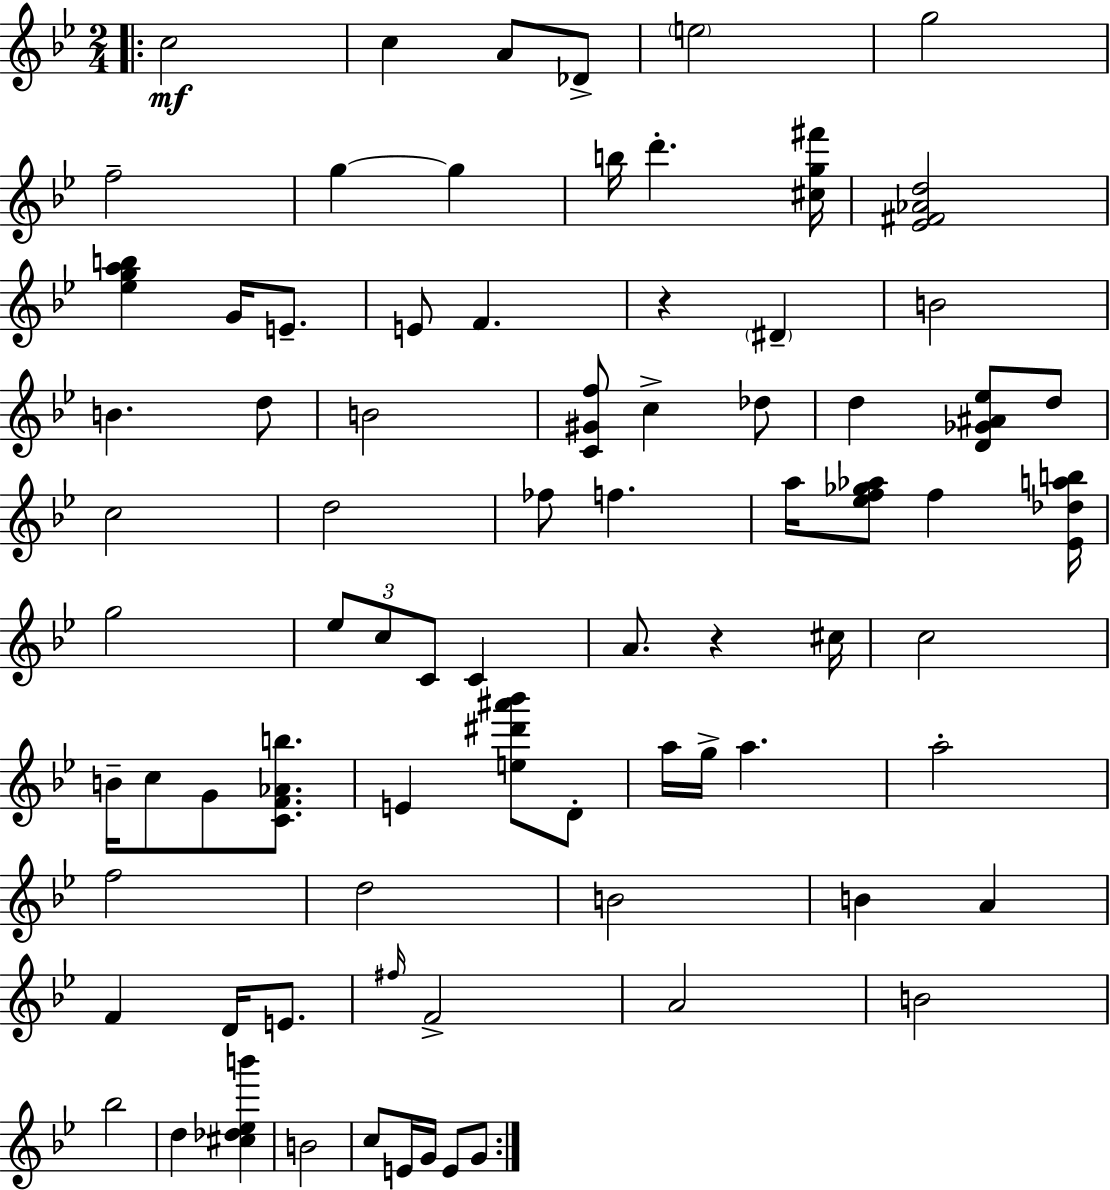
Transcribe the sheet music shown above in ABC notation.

X:1
T:
M:2/4
L:1/8
K:Bb
|: !mf!c4 | c2 A !accent!_D | =e4 | g4 |
!tenuto!f4 | g2- g2 | =b/2 .d'3 [^cg^f']/2 | [E^F_Ad]4 |
[ega=b]2 G/2 !tenuto!=E3/2 | =E F3 | z2 !tenuto!^D2 | =B4 |
=B3 d | =B4 | [C^Gf] !accent!c2 _d | d2 [D_G^Ae] d |
c4 | d4 | _f =f3 | a/2 [ef_g_a] f2 [E_d=a=b]/2 |
g4 | (3e c C C2 | A3/2 z2 ^c/2 | c4 |
!tenuto!=B/2 c G [CF_A=b]3/2 | =E2 [=e^d'^a'b'] .=D | a/2 !accent!g/2 a3 | .a4 |
f4 | d4 | =B4 | =B2 A2 |
F2 D/2 =E3/2 | {^f/2} !accent!=F4 | A4 | =B4 |
b4 | d2 [^c_de=b']2 | =B4 | c =E/2 G/2 =E G :|